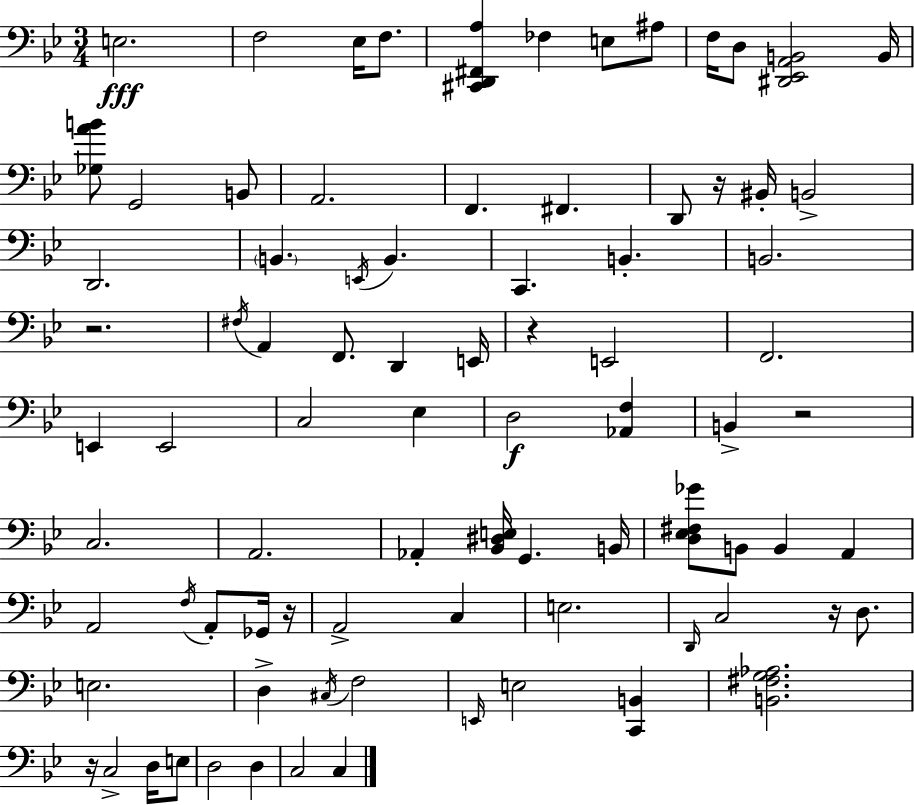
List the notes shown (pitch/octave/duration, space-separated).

E3/h. F3/h Eb3/s F3/e. [C#2,D2,F#2,A3]/q Fb3/q E3/e A#3/e F3/s D3/e [D#2,Eb2,A2,B2]/h B2/s [Gb3,A4,B4]/e G2/h B2/e A2/h. F2/q. F#2/q. D2/e R/s B#2/s B2/h D2/h. B2/q. {E2/s} B2/q. C2/q. B2/q. B2/h. R/h. {F#3/s} A2/q F2/e. D2/q E2/s R/q E2/h F2/h. E2/q E2/h C3/h Eb3/q D3/h [Ab2,F3]/q B2/q R/h C3/h. A2/h. Ab2/q [Bb2,D#3,E3]/s G2/q. B2/s [D3,Eb3,F#3,Gb4]/e B2/e B2/q A2/q A2/h {F3/s} A2/e Gb2/s R/s A2/h C3/q E3/h. {D2/s} C3/h R/s D3/e. E3/h. D3/q {C#3/s} F3/h {E2/s} E3/h [C2,B2]/q [B2,F#3,G3,Ab3]/h. R/s C3/h D3/s E3/e D3/h D3/q C3/h C3/q